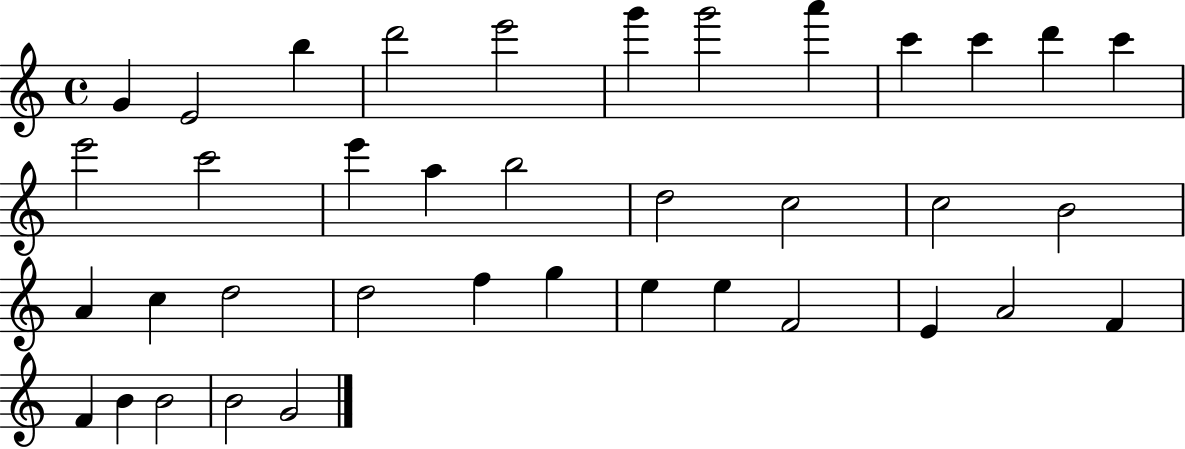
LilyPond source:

{
  \clef treble
  \time 4/4
  \defaultTimeSignature
  \key c \major
  g'4 e'2 b''4 | d'''2 e'''2 | g'''4 g'''2 a'''4 | c'''4 c'''4 d'''4 c'''4 | \break e'''2 c'''2 | e'''4 a''4 b''2 | d''2 c''2 | c''2 b'2 | \break a'4 c''4 d''2 | d''2 f''4 g''4 | e''4 e''4 f'2 | e'4 a'2 f'4 | \break f'4 b'4 b'2 | b'2 g'2 | \bar "|."
}